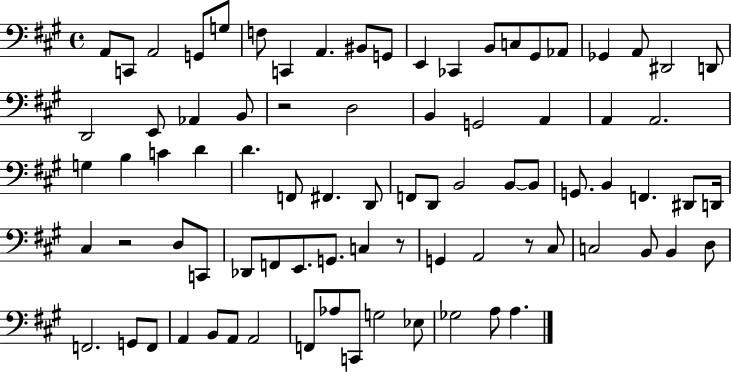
{
  \clef bass
  \time 4/4
  \defaultTimeSignature
  \key a \major
  a,8 c,8 a,2 g,8 g8 | f8 c,4 a,4. bis,8 g,8 | e,4 ces,4 b,8 c8 gis,8 aes,8 | ges,4 a,8 dis,2 d,8 | \break d,2 e,8 aes,4 b,8 | r2 d2 | b,4 g,2 a,4 | a,4 a,2. | \break g4 b4 c'4 d'4 | d'4. f,8 fis,4. d,8 | f,8 d,8 b,2 b,8~ b,8 | g,8. b,4 f,4. dis,8 d,16 | \break cis4 r2 d8 c,8 | des,8 f,8 e,8. g,8. c4 r8 | g,4 a,2 r8 cis8 | c2 b,8 b,4 d8 | \break f,2. g,8 f,8 | a,4 b,8 a,8 a,2 | f,8 aes8 c,8 g2 ees8 | ges2 a8 a4. | \break \bar "|."
}